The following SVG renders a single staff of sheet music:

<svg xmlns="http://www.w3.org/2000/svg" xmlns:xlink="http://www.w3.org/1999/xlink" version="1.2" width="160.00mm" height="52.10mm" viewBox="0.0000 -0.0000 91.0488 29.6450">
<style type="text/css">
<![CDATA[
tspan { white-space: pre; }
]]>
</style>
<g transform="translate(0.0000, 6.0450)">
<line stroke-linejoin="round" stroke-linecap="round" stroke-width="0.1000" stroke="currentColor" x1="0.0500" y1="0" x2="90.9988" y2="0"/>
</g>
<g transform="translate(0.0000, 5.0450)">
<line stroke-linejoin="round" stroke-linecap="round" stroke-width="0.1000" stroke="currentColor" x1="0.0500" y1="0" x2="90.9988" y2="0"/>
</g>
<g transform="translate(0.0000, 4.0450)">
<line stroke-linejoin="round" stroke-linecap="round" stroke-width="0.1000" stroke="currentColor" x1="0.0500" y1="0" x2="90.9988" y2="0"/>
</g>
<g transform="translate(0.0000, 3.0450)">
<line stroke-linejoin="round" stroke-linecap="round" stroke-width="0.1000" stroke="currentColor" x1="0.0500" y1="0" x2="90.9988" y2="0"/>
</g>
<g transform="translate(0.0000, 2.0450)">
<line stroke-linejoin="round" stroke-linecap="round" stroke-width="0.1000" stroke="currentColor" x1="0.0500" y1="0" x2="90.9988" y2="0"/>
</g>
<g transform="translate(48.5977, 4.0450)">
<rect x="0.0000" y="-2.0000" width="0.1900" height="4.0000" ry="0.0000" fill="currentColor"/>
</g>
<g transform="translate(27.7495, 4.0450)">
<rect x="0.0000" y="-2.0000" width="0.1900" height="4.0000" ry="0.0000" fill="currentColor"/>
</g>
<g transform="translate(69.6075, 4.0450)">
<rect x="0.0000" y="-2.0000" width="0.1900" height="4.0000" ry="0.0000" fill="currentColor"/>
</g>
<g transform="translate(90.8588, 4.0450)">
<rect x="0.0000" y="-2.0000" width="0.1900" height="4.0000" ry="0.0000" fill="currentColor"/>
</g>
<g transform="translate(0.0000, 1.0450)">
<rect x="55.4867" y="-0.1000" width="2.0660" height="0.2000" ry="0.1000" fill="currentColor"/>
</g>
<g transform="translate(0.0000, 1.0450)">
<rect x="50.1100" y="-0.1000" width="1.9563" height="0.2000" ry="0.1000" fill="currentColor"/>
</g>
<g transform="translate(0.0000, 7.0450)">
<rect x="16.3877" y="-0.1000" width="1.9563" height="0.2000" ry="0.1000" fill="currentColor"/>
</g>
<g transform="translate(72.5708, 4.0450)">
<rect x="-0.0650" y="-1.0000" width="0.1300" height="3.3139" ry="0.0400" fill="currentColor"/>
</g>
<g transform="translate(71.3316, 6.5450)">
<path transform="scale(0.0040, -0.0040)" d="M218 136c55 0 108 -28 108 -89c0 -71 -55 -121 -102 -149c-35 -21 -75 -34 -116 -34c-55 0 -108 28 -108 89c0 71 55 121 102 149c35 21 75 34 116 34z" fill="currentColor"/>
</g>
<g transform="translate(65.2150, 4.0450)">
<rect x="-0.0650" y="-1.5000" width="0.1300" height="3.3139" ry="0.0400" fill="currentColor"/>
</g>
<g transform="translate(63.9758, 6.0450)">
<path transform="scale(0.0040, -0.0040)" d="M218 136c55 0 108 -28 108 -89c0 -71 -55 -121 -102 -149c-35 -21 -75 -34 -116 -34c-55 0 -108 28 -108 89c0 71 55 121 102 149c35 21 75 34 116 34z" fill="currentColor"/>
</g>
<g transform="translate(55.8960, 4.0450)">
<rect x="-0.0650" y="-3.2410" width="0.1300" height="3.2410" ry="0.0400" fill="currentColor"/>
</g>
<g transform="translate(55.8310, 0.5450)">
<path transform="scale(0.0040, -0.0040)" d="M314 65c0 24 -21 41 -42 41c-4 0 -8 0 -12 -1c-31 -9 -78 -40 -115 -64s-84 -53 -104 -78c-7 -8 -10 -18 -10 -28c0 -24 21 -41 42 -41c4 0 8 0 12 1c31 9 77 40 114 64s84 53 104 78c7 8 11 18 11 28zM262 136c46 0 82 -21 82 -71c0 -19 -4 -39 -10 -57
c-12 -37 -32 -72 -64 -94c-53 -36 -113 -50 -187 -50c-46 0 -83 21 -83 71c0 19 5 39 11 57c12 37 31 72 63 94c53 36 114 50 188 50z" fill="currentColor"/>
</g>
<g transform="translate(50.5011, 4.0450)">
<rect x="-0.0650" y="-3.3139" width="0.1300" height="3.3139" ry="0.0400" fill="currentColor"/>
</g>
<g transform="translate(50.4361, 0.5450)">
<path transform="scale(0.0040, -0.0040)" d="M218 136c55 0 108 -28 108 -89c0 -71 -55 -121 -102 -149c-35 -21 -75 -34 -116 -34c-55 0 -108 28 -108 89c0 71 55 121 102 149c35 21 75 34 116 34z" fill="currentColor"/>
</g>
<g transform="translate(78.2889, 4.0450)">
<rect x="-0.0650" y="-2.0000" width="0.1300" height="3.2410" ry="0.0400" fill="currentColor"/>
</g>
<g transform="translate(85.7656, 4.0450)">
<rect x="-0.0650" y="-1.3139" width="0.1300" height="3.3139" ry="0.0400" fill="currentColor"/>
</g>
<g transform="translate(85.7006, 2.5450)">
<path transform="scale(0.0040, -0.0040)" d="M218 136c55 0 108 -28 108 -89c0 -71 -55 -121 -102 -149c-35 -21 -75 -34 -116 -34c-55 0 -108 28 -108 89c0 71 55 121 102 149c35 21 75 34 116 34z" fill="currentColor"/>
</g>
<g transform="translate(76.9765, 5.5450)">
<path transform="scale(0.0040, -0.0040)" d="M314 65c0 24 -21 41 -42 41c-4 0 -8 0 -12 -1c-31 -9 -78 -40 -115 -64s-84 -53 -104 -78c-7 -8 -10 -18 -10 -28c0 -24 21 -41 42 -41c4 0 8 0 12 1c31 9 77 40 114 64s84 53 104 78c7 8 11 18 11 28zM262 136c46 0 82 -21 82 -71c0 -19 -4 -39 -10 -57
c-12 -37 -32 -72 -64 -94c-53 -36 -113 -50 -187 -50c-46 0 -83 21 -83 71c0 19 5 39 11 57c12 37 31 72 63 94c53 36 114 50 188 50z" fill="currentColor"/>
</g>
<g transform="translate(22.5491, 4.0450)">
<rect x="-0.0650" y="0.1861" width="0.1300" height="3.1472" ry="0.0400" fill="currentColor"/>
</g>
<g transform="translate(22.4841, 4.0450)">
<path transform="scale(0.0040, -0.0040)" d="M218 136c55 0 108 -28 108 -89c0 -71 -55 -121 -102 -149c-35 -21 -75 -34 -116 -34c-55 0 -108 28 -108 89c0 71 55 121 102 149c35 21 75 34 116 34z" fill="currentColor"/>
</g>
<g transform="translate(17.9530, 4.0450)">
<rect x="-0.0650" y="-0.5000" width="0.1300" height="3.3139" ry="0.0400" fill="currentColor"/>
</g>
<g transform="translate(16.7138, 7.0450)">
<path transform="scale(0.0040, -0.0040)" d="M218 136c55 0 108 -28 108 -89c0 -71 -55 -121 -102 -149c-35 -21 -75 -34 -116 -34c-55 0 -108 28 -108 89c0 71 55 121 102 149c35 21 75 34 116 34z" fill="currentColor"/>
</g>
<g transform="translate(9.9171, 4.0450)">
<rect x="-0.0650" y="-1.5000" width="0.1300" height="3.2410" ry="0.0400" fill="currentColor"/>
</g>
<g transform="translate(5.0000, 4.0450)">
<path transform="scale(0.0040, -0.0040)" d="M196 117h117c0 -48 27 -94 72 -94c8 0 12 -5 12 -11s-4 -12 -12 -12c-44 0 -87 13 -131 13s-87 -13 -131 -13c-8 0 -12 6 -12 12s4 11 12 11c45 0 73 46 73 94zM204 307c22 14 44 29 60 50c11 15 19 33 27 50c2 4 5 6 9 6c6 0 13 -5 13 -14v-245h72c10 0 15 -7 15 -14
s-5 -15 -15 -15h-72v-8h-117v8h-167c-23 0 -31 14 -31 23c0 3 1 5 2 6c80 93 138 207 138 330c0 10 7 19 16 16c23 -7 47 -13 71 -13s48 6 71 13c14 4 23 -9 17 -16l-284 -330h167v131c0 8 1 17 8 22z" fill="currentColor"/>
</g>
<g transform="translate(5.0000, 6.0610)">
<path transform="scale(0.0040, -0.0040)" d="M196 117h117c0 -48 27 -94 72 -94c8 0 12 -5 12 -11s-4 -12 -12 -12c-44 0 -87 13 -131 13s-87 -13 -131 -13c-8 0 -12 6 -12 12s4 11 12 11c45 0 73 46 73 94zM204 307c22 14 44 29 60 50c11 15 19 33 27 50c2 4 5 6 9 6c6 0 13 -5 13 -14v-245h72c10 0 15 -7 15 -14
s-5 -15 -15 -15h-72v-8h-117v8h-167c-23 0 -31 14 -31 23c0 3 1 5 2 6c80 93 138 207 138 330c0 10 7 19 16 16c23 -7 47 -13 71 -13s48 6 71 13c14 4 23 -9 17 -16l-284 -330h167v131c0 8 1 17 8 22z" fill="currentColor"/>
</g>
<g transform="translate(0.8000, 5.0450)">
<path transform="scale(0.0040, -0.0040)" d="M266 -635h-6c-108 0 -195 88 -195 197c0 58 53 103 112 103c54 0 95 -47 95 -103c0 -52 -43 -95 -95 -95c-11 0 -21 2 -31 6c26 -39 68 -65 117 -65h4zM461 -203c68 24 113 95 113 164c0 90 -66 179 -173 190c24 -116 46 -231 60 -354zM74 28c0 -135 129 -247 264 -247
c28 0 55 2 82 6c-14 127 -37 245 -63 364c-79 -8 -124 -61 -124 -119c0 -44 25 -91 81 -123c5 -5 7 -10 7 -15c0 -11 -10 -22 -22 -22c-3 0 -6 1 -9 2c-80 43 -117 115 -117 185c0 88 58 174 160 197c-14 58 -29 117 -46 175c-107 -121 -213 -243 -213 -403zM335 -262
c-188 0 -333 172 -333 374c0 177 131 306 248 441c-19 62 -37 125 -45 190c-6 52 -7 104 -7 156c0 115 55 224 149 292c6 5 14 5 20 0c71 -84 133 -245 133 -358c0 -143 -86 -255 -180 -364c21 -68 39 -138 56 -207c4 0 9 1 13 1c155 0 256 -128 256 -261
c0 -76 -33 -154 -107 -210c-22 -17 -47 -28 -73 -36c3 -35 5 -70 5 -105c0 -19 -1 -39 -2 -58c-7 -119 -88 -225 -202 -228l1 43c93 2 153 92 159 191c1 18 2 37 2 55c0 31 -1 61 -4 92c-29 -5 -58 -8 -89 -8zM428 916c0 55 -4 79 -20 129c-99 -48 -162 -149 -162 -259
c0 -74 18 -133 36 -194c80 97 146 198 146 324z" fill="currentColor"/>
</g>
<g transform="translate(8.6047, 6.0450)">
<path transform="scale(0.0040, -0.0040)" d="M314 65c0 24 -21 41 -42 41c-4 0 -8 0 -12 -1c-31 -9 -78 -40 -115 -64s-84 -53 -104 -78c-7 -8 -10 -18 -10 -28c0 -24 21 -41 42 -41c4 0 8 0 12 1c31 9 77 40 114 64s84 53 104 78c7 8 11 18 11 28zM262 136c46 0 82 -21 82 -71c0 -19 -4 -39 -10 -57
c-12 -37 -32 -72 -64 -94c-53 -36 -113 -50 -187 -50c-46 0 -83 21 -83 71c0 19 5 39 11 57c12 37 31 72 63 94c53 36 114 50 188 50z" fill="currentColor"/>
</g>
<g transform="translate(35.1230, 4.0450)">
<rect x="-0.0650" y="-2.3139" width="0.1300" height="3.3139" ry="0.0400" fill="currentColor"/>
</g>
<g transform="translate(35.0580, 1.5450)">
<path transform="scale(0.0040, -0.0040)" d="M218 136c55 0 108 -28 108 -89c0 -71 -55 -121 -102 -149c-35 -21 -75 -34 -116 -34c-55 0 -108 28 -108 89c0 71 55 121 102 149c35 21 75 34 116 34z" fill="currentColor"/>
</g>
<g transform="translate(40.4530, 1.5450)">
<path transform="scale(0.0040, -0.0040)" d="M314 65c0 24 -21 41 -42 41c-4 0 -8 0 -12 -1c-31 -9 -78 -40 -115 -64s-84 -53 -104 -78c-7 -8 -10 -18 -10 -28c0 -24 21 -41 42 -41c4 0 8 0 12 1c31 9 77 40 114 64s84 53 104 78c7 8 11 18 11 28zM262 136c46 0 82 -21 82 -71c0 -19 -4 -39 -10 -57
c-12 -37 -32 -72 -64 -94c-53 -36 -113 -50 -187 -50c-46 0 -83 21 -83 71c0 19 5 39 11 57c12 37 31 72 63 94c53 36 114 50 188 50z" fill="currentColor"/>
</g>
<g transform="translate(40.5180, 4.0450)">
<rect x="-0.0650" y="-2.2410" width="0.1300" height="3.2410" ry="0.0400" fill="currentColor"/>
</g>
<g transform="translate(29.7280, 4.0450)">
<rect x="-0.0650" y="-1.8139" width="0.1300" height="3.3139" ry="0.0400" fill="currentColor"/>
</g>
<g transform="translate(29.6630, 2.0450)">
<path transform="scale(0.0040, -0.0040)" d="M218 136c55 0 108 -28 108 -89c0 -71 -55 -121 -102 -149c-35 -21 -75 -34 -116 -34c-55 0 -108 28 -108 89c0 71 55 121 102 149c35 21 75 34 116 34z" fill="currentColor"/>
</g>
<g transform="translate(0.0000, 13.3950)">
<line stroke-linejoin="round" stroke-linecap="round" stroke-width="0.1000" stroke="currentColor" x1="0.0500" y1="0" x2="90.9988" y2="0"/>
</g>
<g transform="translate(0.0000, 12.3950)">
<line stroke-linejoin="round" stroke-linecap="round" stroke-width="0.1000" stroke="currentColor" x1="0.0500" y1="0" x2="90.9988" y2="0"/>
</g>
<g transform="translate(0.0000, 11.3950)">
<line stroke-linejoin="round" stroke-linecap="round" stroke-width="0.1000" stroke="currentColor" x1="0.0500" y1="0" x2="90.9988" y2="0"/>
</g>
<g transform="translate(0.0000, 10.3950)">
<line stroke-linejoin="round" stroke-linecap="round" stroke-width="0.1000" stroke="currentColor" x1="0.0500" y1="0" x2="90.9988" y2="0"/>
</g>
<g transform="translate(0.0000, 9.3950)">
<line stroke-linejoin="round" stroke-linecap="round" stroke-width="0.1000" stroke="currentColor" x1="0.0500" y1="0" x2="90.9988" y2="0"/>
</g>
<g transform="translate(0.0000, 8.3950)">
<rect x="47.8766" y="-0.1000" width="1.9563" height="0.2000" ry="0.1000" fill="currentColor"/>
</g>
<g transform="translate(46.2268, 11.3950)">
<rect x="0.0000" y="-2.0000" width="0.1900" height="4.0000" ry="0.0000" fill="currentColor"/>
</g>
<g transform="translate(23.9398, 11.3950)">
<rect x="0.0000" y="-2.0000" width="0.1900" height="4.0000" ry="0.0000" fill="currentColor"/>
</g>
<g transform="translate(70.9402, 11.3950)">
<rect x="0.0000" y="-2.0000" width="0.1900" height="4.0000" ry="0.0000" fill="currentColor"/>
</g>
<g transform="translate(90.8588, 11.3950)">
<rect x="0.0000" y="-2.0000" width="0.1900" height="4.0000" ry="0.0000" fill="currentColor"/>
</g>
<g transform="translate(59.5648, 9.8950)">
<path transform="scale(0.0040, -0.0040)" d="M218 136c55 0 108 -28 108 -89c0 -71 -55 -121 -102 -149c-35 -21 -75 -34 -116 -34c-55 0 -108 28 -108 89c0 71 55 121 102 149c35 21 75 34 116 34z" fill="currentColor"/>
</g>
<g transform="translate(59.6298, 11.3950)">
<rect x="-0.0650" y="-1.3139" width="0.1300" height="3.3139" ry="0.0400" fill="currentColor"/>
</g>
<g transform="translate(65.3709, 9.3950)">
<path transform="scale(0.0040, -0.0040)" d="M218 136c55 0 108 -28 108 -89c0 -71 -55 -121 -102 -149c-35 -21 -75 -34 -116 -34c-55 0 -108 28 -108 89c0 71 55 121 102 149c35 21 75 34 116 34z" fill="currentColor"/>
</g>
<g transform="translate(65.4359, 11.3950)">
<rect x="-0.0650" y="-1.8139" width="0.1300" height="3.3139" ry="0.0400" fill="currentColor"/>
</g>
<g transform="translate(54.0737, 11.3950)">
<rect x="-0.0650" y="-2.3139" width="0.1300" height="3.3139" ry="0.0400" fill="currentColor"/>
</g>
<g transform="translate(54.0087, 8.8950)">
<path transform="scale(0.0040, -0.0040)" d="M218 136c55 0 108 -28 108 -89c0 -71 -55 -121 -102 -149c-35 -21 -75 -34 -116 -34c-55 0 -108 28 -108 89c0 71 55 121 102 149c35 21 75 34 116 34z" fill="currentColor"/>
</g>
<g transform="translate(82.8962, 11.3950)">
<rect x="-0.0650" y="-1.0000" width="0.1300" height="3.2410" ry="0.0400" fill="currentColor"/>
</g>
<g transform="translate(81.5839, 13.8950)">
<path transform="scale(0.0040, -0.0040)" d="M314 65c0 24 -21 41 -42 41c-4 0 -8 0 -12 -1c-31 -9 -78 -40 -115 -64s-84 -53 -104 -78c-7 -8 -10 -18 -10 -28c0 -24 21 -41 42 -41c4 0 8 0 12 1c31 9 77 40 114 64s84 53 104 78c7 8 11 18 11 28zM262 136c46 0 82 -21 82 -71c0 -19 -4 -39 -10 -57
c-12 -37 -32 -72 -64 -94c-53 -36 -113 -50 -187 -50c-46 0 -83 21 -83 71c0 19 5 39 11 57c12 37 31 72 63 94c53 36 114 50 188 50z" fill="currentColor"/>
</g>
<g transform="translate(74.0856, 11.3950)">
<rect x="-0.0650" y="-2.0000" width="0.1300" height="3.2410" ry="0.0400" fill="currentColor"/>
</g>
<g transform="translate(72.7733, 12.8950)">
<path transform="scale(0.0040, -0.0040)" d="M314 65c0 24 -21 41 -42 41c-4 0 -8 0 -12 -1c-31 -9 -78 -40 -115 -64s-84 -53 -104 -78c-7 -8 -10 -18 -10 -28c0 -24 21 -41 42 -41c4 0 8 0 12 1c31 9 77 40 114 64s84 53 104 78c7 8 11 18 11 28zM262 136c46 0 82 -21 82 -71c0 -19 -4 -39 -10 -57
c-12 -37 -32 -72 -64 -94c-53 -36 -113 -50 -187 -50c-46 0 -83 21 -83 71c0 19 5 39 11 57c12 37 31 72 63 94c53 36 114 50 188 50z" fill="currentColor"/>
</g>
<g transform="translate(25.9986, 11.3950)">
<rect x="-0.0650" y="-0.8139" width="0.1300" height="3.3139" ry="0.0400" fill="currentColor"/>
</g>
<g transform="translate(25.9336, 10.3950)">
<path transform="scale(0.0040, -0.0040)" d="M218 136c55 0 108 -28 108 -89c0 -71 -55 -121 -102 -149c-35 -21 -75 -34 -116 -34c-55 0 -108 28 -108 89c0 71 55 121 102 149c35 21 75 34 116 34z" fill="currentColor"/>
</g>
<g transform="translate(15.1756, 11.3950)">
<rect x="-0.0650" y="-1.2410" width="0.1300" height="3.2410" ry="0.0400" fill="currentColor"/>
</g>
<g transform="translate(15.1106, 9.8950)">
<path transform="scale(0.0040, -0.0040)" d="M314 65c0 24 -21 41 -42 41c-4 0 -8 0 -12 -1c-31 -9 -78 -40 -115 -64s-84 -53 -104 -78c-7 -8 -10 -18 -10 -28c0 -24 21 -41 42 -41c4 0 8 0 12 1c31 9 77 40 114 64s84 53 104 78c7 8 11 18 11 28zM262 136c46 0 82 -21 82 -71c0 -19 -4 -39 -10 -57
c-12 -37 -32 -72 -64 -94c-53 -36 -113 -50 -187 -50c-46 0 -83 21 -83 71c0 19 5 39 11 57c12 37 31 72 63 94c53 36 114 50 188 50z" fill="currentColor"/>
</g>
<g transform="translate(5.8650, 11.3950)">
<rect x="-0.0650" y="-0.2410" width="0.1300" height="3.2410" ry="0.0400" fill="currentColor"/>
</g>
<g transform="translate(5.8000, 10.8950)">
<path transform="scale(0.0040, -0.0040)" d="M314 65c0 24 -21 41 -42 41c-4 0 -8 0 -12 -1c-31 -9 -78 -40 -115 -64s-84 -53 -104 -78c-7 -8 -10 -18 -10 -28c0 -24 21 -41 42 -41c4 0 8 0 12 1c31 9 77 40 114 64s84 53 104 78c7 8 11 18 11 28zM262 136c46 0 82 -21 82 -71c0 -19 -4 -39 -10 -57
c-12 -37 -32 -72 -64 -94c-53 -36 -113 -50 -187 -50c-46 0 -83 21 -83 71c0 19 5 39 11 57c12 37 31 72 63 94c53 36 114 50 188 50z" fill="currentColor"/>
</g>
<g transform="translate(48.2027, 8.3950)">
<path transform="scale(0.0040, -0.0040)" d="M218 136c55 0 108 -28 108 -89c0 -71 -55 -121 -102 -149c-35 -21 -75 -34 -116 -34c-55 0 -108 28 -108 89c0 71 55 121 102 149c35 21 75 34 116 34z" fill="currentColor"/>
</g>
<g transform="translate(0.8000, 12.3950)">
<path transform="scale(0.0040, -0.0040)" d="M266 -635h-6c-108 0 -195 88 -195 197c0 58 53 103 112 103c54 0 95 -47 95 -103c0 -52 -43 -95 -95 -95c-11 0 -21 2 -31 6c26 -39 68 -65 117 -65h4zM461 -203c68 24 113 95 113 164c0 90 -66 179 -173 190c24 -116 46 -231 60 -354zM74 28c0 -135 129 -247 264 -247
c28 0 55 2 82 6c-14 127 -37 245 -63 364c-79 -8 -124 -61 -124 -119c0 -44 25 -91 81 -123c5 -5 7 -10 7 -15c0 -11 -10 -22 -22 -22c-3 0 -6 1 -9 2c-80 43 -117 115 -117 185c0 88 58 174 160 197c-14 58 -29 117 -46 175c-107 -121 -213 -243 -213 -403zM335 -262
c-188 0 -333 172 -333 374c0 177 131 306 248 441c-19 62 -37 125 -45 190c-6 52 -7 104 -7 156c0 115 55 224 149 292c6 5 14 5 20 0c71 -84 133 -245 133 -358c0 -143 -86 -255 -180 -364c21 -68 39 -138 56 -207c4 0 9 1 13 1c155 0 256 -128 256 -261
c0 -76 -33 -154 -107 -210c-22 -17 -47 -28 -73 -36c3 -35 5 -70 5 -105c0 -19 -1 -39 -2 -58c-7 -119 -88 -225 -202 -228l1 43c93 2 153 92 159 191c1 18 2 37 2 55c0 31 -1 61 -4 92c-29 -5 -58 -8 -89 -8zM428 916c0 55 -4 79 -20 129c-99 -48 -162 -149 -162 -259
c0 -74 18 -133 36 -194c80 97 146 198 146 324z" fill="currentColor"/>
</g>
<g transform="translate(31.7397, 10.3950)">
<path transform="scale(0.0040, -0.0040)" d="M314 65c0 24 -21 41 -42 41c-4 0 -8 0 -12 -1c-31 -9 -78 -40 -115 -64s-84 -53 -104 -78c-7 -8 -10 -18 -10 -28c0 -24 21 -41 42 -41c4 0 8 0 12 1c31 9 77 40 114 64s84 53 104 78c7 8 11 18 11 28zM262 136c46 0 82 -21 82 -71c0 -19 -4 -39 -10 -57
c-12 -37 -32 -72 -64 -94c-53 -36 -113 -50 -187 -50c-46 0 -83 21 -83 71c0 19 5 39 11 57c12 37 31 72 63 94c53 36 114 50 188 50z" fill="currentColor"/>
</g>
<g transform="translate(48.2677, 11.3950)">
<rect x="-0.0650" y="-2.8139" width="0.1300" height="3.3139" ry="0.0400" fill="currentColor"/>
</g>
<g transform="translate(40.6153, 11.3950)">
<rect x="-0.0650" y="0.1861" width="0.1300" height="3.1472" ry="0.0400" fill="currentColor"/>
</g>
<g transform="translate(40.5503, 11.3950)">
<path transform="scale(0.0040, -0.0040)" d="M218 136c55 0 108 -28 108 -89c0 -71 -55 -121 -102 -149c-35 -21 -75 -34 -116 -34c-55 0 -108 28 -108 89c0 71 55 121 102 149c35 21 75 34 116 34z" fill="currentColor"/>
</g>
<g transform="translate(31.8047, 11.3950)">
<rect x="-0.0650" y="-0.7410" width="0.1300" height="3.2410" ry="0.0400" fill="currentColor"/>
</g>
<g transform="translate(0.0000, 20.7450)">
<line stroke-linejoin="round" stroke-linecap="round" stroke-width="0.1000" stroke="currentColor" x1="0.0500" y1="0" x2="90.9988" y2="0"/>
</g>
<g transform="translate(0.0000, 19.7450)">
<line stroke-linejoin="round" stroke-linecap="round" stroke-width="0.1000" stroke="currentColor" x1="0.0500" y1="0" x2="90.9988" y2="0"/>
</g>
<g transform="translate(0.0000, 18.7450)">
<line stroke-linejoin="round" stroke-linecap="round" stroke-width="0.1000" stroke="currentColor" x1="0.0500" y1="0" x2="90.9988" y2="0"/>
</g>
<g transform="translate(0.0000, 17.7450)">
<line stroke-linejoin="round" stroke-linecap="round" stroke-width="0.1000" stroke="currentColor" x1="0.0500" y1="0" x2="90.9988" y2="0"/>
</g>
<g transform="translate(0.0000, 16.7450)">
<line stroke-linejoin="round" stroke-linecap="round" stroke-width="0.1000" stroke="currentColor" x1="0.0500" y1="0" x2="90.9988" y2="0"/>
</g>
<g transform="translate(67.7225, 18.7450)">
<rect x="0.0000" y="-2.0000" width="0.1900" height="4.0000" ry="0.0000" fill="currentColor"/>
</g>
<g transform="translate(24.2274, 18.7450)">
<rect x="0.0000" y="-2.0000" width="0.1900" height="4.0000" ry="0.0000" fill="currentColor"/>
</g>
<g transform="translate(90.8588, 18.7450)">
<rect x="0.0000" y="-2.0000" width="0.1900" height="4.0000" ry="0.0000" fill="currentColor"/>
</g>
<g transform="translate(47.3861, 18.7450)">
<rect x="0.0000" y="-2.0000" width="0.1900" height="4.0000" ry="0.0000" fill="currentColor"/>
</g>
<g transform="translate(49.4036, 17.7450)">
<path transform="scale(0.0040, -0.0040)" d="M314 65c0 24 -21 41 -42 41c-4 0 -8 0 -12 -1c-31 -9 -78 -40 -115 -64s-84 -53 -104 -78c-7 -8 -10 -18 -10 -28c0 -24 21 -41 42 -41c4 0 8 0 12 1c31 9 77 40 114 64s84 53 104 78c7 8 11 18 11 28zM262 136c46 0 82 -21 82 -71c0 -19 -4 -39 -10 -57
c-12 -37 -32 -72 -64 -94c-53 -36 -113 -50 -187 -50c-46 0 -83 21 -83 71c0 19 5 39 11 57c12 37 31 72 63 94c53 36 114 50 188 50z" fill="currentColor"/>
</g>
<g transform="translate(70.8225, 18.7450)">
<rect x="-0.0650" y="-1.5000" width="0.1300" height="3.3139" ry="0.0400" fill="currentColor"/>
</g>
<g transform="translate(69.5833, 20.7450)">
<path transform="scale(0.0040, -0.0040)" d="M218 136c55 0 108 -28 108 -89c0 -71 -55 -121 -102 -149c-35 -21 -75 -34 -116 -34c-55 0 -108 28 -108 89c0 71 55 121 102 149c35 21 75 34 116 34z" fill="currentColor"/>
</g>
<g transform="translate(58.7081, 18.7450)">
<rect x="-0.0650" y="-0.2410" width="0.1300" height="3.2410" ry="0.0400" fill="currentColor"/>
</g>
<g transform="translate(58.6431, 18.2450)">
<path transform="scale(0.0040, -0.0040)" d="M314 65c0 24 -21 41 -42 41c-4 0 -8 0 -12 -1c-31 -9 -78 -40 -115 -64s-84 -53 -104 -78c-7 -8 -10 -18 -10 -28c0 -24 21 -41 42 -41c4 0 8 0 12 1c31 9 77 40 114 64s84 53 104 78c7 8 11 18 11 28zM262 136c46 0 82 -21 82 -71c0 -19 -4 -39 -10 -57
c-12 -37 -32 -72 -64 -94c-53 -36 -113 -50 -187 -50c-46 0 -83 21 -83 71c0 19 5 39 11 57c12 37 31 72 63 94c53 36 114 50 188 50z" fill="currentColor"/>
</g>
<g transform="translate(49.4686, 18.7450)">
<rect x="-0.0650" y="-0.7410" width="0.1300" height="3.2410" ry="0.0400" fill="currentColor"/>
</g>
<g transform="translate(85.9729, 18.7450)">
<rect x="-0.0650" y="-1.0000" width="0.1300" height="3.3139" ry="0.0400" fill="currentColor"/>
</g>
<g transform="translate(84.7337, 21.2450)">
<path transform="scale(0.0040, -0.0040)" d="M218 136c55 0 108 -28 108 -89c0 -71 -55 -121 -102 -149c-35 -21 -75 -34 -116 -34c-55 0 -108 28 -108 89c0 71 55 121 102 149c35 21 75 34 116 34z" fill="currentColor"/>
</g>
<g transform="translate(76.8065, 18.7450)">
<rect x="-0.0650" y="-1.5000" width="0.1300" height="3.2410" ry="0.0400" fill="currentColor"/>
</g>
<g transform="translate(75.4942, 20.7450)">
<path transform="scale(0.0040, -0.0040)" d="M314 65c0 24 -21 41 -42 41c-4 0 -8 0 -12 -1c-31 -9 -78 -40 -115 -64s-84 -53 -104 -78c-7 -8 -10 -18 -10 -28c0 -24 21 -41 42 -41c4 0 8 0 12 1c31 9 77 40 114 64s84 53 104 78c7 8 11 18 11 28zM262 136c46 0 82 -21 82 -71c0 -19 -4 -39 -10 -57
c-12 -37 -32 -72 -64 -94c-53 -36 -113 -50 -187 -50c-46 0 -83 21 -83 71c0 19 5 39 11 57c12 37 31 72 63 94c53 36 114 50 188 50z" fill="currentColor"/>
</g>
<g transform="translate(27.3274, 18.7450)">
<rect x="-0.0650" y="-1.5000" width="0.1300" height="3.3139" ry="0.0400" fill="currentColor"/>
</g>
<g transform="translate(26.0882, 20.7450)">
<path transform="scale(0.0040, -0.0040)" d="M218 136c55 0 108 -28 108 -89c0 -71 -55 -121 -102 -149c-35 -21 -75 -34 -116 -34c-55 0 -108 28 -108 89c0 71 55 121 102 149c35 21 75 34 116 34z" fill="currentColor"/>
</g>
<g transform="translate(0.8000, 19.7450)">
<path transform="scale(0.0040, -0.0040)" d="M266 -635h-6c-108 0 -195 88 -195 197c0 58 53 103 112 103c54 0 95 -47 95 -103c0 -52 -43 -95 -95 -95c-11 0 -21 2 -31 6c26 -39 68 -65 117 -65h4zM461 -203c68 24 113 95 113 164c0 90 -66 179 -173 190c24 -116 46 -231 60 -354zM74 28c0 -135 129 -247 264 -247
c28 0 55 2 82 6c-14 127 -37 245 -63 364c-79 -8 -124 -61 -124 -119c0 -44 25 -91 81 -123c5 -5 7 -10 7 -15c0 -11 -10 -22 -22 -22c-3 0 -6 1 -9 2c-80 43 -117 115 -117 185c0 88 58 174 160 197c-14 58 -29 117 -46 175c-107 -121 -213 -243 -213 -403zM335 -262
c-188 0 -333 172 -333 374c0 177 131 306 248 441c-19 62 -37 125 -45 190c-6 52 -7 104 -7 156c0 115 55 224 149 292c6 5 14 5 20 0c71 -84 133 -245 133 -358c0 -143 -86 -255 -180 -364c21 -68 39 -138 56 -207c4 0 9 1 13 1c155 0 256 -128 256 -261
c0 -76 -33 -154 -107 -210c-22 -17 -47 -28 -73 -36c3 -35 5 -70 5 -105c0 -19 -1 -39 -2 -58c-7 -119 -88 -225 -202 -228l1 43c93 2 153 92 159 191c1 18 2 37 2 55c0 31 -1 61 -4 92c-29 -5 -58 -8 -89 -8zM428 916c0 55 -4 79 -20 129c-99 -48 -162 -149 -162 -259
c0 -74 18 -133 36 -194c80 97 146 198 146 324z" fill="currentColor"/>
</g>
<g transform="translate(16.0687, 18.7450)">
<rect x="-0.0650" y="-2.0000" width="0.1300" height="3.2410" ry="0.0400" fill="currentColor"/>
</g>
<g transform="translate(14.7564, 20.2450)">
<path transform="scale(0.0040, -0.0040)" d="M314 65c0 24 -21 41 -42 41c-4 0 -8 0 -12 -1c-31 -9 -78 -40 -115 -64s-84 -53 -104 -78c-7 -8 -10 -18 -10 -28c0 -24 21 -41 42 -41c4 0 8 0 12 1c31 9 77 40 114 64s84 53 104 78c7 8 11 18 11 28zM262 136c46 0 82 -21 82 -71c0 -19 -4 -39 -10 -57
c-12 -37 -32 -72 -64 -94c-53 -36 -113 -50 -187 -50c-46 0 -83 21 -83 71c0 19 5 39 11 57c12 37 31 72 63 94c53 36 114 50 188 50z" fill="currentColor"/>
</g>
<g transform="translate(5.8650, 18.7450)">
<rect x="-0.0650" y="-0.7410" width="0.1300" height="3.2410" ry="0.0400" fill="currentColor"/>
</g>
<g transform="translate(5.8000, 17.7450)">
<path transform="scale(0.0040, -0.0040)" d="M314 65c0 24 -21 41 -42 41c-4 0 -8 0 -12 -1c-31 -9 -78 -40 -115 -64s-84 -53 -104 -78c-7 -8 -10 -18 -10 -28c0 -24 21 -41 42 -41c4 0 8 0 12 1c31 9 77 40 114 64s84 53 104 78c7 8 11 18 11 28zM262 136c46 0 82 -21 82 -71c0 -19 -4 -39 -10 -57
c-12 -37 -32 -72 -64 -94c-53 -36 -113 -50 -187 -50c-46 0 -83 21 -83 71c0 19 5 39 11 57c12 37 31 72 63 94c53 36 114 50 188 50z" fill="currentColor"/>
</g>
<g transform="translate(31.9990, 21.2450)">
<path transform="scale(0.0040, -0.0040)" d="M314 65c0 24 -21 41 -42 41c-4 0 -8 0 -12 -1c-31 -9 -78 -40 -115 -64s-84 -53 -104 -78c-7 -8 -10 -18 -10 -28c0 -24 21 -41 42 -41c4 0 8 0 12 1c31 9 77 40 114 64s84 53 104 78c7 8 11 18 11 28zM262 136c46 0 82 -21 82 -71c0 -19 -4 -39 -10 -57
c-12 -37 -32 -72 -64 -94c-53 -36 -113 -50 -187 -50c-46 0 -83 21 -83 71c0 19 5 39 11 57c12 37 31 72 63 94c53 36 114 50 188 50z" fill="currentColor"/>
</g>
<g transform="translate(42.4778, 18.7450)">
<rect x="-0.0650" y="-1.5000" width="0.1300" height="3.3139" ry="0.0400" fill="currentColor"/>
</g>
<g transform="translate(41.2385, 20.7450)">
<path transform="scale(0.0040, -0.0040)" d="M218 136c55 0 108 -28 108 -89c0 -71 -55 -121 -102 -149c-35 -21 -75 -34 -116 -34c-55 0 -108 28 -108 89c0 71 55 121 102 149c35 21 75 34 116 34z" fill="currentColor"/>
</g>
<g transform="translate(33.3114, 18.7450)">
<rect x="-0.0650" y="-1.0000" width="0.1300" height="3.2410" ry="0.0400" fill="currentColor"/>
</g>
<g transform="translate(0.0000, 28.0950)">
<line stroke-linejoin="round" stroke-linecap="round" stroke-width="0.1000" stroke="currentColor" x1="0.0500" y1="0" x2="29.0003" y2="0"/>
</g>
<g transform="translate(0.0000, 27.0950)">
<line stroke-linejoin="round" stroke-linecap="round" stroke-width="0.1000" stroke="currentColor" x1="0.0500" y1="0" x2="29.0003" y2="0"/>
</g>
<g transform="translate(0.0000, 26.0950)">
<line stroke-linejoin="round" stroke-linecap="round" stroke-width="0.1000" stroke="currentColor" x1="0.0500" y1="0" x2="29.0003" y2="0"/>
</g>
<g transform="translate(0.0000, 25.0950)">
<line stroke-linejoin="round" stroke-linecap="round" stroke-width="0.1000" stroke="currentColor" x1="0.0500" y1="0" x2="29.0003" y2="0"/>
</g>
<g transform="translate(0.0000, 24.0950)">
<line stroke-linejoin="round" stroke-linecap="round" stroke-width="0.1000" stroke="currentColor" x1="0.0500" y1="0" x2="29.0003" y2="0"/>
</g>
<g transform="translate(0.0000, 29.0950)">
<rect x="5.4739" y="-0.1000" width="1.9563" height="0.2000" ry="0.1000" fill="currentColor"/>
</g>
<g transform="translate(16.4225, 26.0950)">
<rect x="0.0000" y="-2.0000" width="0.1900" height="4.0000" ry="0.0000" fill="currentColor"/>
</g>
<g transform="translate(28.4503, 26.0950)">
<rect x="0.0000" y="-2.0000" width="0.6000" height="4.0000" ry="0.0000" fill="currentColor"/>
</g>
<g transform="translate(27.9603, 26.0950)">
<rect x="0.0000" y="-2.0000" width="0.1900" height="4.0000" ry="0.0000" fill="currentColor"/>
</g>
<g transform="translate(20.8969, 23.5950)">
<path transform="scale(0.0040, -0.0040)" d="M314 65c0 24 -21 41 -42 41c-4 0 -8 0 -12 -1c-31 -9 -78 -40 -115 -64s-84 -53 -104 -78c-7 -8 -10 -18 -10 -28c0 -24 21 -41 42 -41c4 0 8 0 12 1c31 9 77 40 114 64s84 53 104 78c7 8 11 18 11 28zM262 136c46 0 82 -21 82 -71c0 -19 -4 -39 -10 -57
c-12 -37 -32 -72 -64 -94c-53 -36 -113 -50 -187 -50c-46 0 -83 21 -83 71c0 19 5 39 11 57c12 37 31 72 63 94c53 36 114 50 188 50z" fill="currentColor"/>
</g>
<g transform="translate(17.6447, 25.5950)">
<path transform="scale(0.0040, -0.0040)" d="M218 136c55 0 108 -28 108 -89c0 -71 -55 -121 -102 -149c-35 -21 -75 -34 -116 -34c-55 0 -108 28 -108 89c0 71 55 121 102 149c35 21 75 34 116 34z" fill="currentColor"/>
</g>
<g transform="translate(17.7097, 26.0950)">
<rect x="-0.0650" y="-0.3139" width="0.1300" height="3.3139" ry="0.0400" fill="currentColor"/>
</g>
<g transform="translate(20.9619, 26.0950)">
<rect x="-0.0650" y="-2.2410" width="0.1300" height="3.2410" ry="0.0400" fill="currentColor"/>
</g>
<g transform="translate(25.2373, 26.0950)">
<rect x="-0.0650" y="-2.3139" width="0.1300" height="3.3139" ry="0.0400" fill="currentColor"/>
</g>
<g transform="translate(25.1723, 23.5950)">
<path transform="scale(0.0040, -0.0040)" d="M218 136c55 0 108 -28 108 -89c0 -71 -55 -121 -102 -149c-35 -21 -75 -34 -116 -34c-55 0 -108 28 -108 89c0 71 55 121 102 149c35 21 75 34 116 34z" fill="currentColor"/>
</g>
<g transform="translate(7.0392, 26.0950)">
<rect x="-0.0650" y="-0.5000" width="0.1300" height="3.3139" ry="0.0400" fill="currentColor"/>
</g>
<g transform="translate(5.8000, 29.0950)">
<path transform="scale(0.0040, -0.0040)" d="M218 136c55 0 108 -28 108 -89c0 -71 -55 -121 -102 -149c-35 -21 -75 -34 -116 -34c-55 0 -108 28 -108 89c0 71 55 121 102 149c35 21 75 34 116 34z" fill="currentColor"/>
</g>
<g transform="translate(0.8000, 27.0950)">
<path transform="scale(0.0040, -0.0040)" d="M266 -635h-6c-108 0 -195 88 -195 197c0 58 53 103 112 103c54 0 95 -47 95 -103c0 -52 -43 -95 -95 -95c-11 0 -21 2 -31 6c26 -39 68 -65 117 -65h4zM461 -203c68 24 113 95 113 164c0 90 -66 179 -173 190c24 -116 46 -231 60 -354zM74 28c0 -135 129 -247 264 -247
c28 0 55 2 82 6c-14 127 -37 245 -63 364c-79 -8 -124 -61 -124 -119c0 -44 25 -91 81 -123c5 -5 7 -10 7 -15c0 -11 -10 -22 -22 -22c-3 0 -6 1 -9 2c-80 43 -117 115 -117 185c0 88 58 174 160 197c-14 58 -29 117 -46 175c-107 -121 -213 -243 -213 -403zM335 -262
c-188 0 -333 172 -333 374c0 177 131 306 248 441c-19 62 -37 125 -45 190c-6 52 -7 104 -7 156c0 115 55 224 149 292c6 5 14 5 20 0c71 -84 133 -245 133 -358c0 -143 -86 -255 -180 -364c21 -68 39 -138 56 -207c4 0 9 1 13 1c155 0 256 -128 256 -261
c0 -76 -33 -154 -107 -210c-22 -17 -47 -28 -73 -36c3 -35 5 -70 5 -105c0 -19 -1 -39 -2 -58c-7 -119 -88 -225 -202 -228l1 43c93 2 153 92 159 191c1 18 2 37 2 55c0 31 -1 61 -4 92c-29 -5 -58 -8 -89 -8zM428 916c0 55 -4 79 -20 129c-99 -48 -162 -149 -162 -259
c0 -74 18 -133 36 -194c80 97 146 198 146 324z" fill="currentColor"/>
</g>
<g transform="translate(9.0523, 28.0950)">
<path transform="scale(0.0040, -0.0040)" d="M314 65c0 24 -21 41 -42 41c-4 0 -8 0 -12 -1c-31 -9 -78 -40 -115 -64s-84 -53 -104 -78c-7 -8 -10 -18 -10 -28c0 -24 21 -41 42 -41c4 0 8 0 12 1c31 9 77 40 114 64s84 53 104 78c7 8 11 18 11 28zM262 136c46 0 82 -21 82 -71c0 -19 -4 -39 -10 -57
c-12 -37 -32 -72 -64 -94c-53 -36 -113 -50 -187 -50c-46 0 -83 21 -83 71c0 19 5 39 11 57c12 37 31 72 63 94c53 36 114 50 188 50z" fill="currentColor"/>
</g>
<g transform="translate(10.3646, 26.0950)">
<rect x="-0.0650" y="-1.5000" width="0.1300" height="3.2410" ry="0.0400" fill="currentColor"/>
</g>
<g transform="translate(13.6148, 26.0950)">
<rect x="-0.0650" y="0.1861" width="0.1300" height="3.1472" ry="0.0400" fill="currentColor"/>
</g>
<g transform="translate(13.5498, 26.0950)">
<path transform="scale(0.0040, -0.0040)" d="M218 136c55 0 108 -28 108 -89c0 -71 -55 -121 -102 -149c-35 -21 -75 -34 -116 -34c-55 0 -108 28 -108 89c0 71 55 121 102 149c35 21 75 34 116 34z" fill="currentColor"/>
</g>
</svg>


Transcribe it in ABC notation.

X:1
T:
M:4/4
L:1/8
K:C
E4 C2 B2 | f2 g2 g4 | b2 b4 E2 | D2 F4 e2 |
c4 e4 | d2 d4 B2 | a2 g2 e2 f2 | F4 D4 |
d4 F4 | E2 D4 E2 | d4 c4 | E2 E4 D2 |
C2 E4 B2 | c2 g4 g2 |]